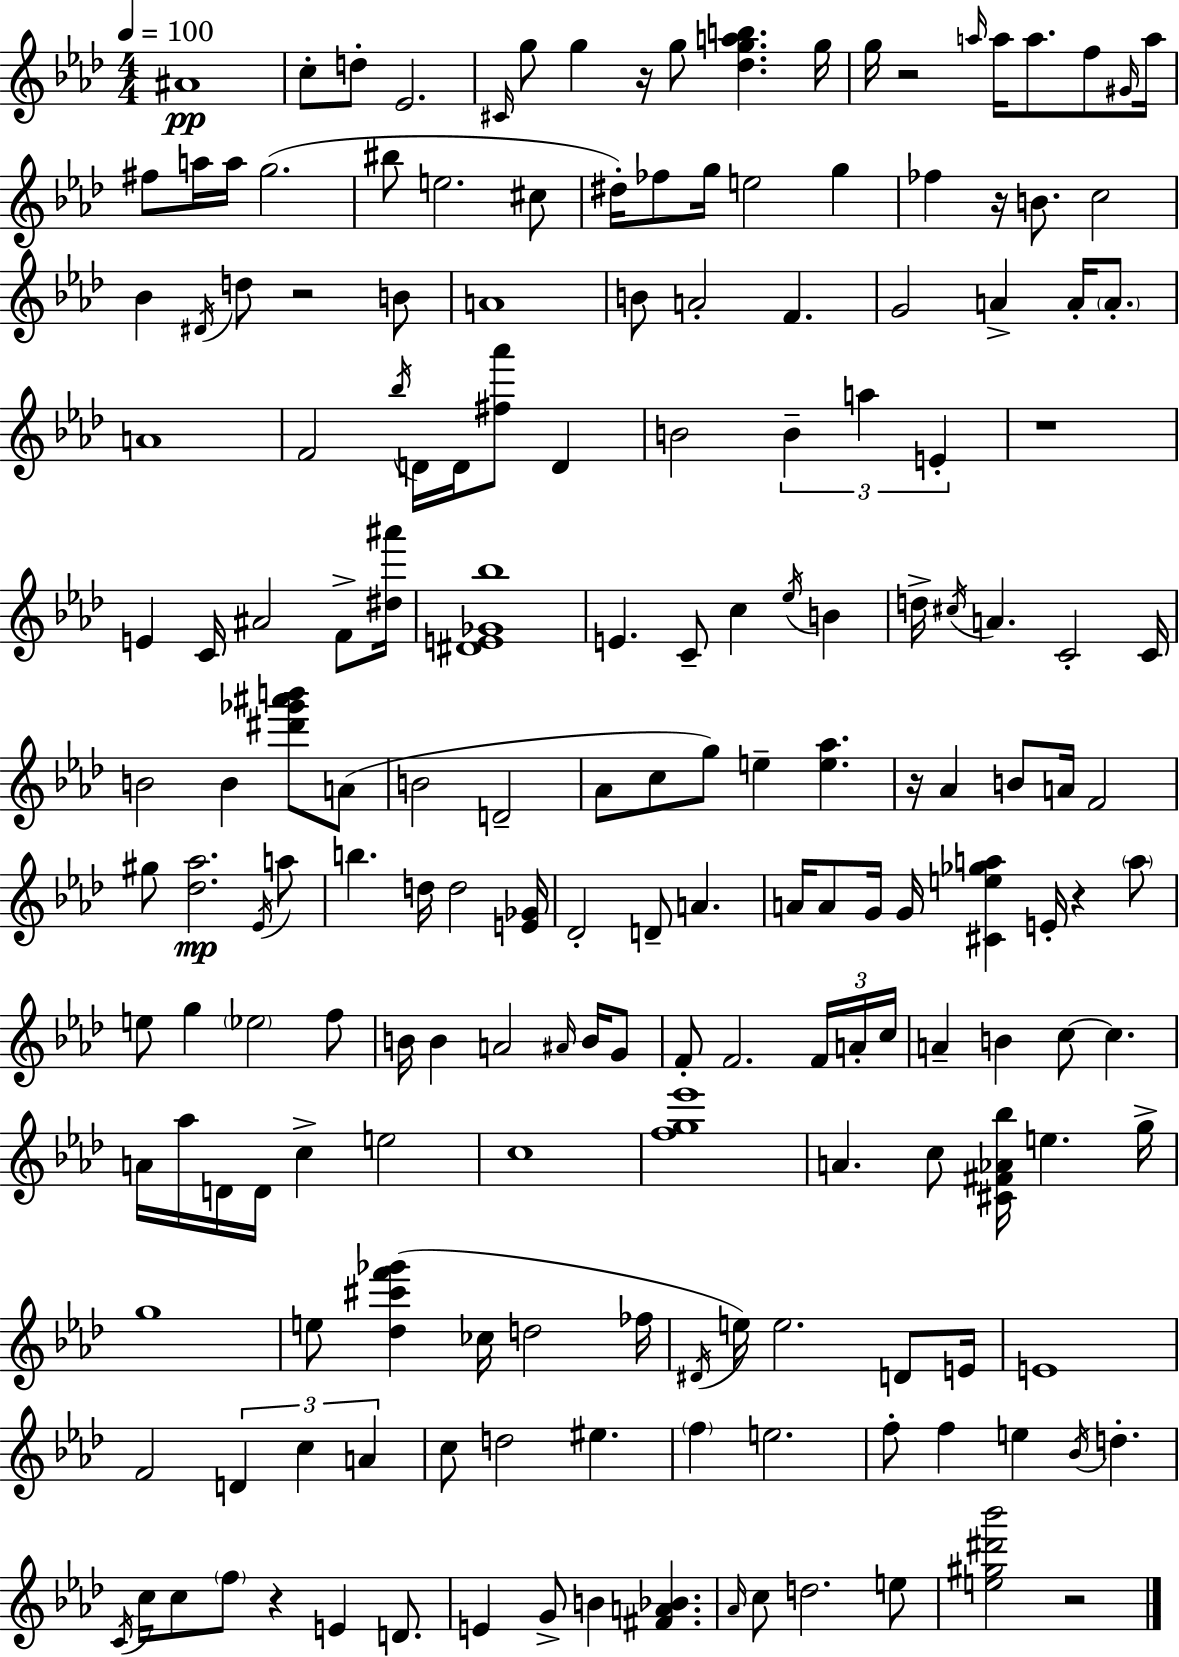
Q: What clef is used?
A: treble